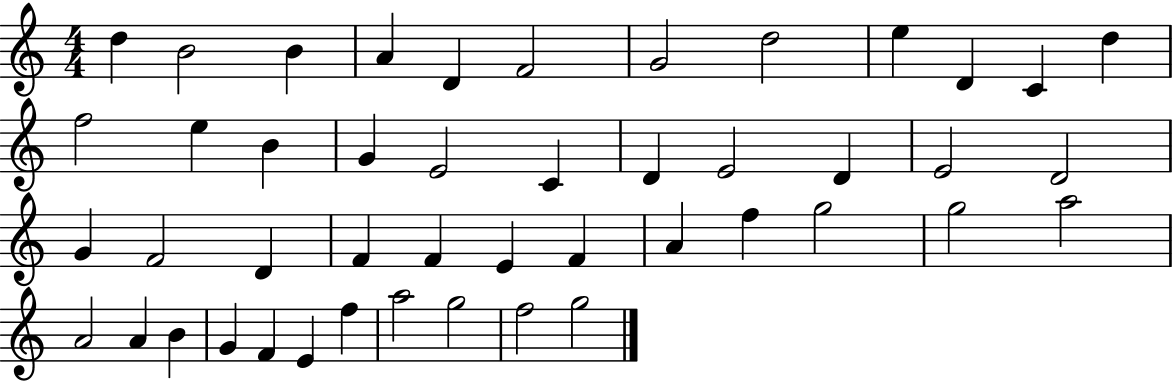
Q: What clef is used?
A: treble